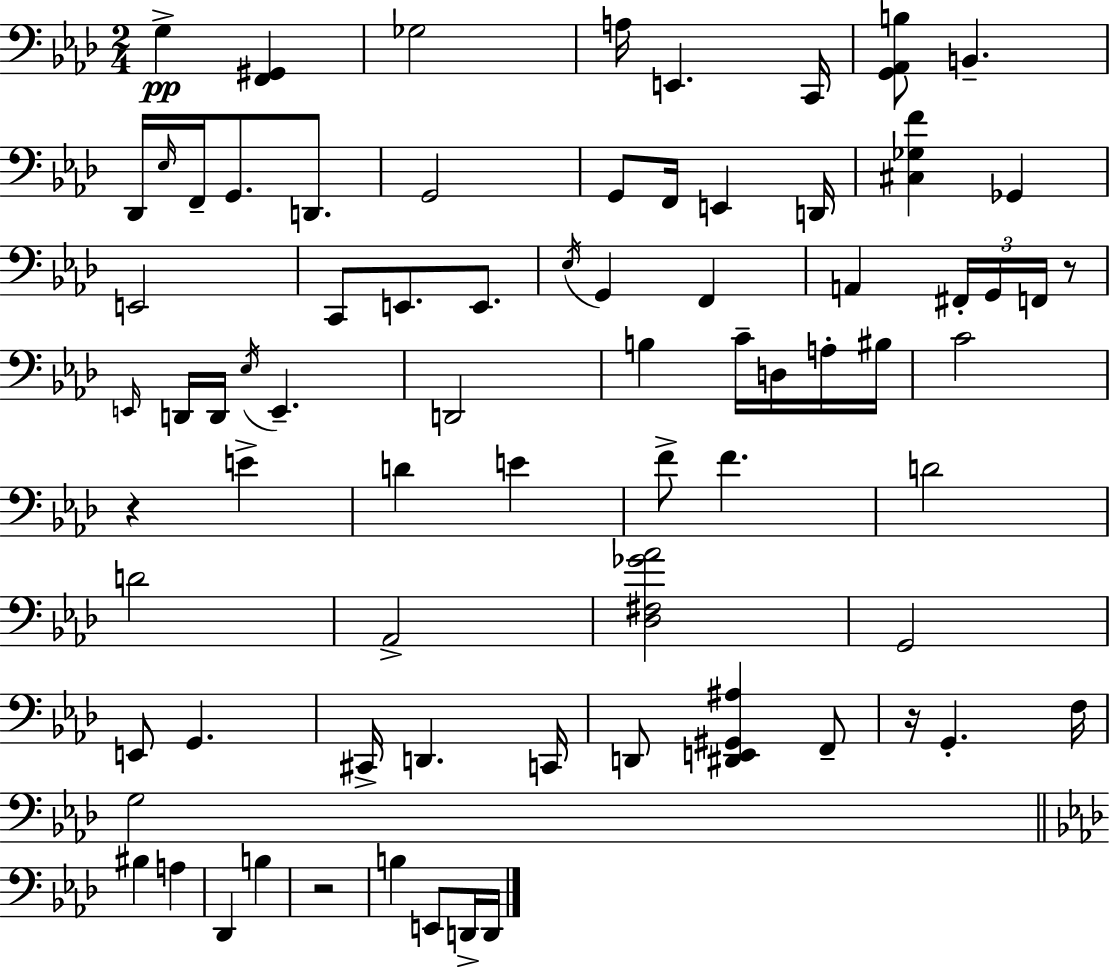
X:1
T:
M:2/4
L:1/8
K:Fm clef=bass
!pp!!accent!G,2 [F,,^G,,]2 | _G,4 | =A,/2 =E,,3 C,,/2 | [G,,A,,=B,] !tenuto!=B,,3 |
D,,/2 {E,/2} !tenuto!F,,/2 G,,3/2 =D,,3/2 | G,,4 | G,, F,,/2 =E,,2 =D,,/2 | [^C,_G,F]2 _G,,2 |
=E,,4 | C,, =E,,3/2 =E,,3/2 | {/E,/2} G,,2 F,,2 | =A,,2 (3.^F,,/2 G,,/2 =F,,/2 z |
{=E,,/2} =D,,/2 =D,,/2 {/_E,/2} !tenuto!=E,,3 | =D,,4 | =B,2 !tenuto!C/2 =D,/2 .=A,/2 ^B,/2 | C4 |
z2 !accent!=E2 | =D2 =E2 | !accent!F F3 | =D4 |
=D4 | !accent!A,,4 | [D,^F,_GA]4 | G,,4 |
=E,, G,,3 | !accent!^C,,/2 =D,,3 =C,,/2 | =D,, [^D,,=E,,^G,,^A,]2 !tenuto!F,, | z/2 .G,,3 F,/2 |
G,4 ||
K:Fm clef=bass
^B,2 =A,2 | D,,2 =B,2 | z4 | =B,2 =E,, !accent!=D,,/2 =D,,/2 |]